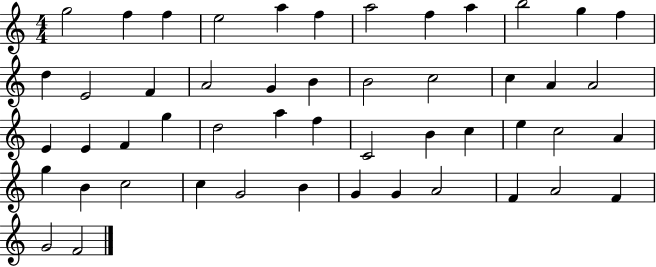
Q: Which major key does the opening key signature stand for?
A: C major